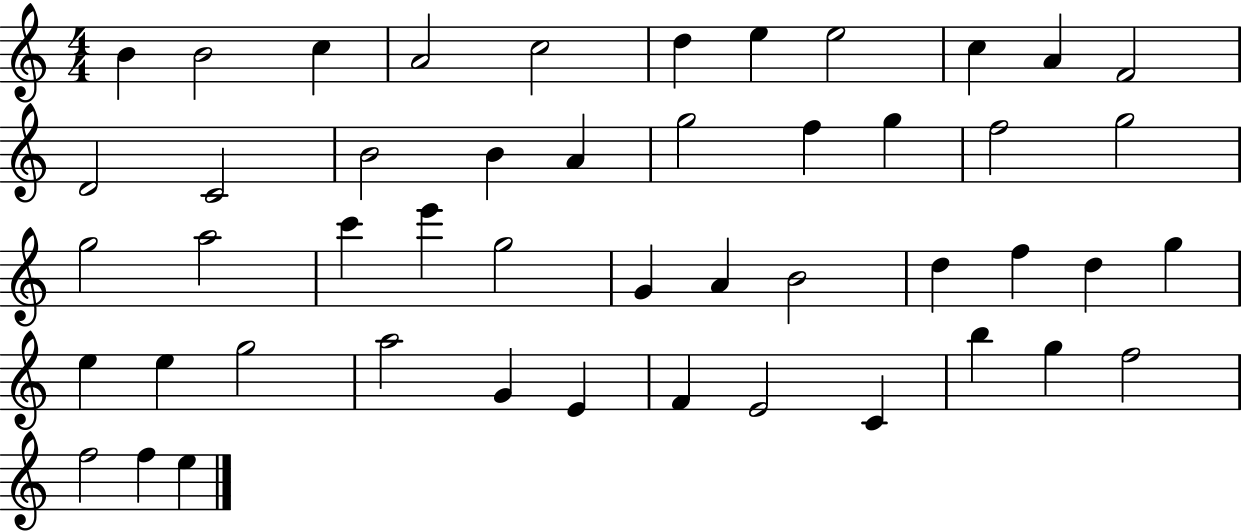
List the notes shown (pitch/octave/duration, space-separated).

B4/q B4/h C5/q A4/h C5/h D5/q E5/q E5/h C5/q A4/q F4/h D4/h C4/h B4/h B4/q A4/q G5/h F5/q G5/q F5/h G5/h G5/h A5/h C6/q E6/q G5/h G4/q A4/q B4/h D5/q F5/q D5/q G5/q E5/q E5/q G5/h A5/h G4/q E4/q F4/q E4/h C4/q B5/q G5/q F5/h F5/h F5/q E5/q